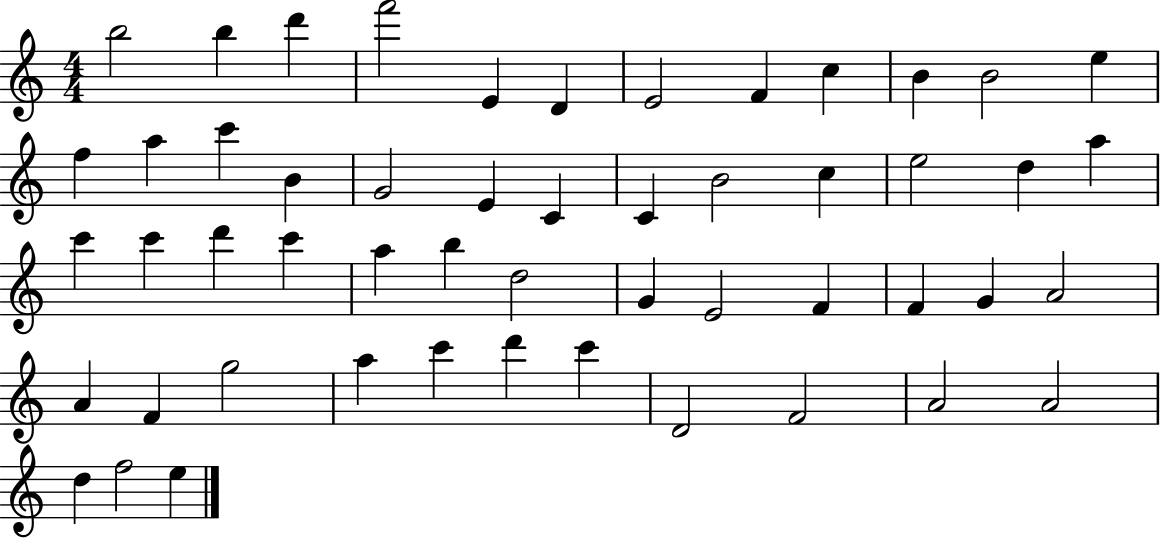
X:1
T:
M:4/4
L:1/8
K:C
b4 b2 d'2 | f'4 E2 D2 | E4 F2 c2 | B2 B4 e2 |
f2 a2 c'2 B2 | G4 E2 C2 | C2 B4 c2 | e4 d2 a2 |
c'2 c'2 d'2 c'2 | a2 b2 d4 | G2 E4 F2 | F2 G2 A4 |
A2 F2 g4 | a2 c'2 d'2 c'2 | D4 F4 | A4 A4 |
d2 f4 e2 |]